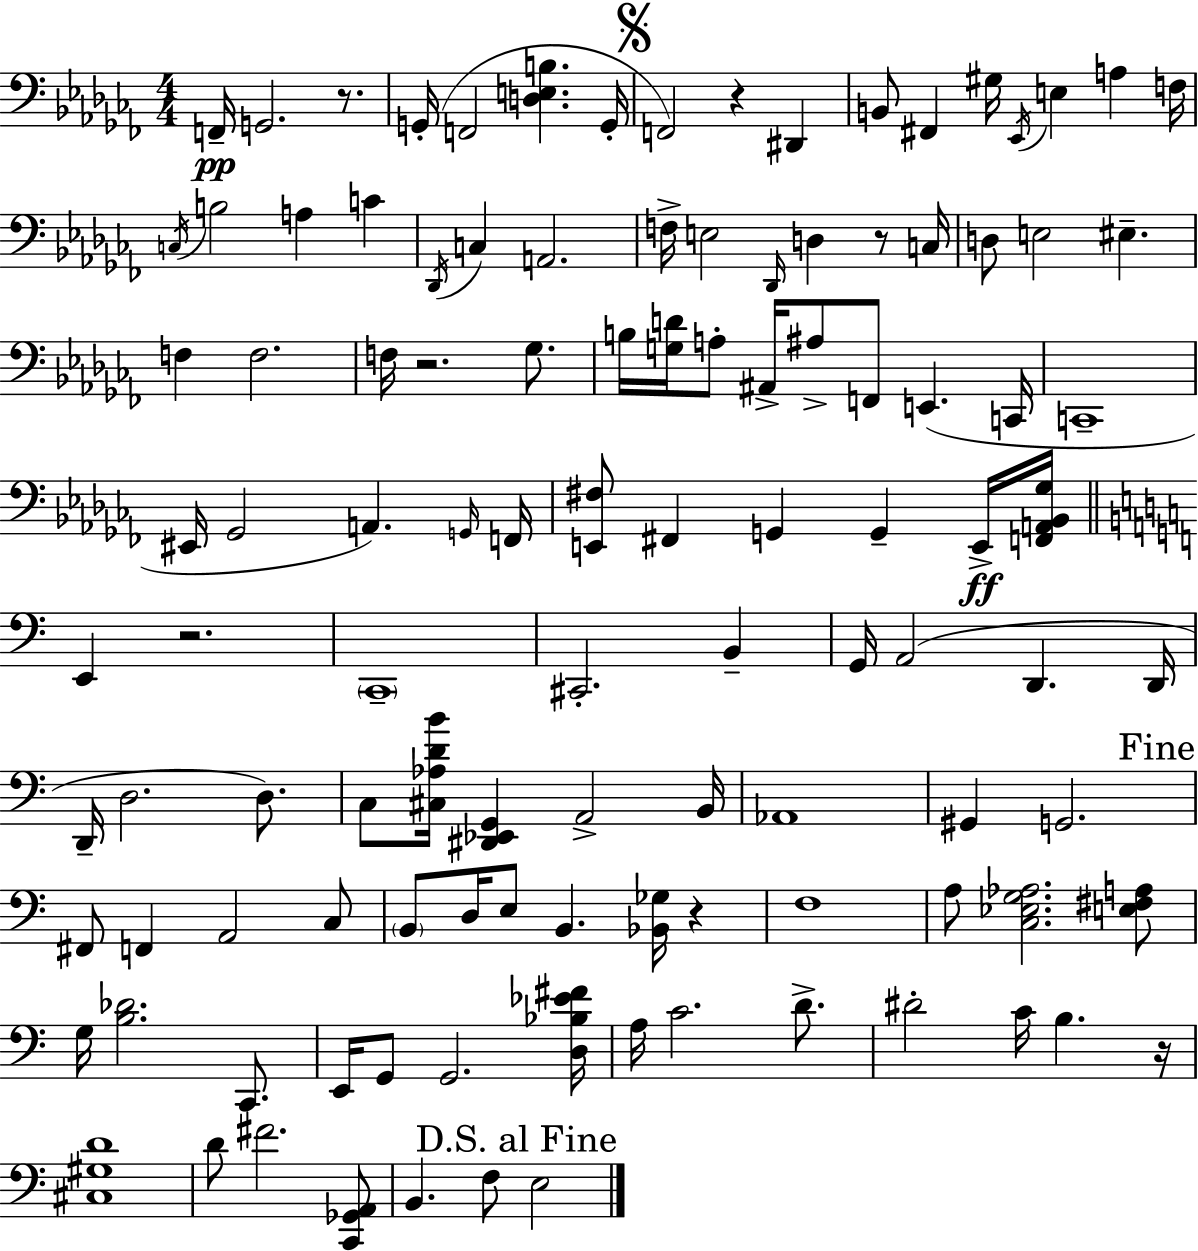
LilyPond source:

{
  \clef bass
  \numericTimeSignature
  \time 4/4
  \key aes \minor
  f,16--\pp g,2. r8. | g,16-.( f,2 <d e b>4. g,16-. | \mark \markup { \musicglyph "scripts.segno" } f,2) r4 dis,4 | b,8 fis,4 gis16 \acciaccatura { ees,16 } e4 a4 f16 | \break \acciaccatura { c16 } b2 a4 c'4 | \acciaccatura { des,16 } c4 a,2. | f16-> e2 \grace { des,16 } d4 r8 c16 | d8 e2 eis4.-- | \break f4 f2. | f16 r2. ges8. | b16 <g d'>16 a8-. ais,16-> ais8-> f,8 e,4.( c,16 | c,1-- | \break eis,16 ges,2 a,4.) \grace { g,16 } f,16 | <e, fis>8 fis,4 g,4 g,4-- e,16->\ff <f, a, bes, ges>16 | \bar "||" \break \key c \major e,4 r2. | \parenthesize c,1-- | cis,2.-. b,4-- | g,16 a,2( d,4. d,16 | \break d,16-- d2. d8.) | c8 <cis aes d' b'>16 <dis, ees, g,>4 a,2-> b,16 | aes,1 | gis,4 g,2. | \break \once \override Score.RehearsalMark.break-visibility = #begin-of-line-invisible \once \override Score.RehearsalMark.self-alignment-X = #RIGHT \mark "Fine" fis,8 f,4 a,2 c8 | \parenthesize b,8 d16 e8 b,4. <bes, ges>16 r4 | f1 | a8 <c ees g aes>2. <e fis a>8 | \break g16 <b des'>2. c,8. | e,16 g,8 g,2. <d bes ees' fis'>16 | a16 c'2. d'8.-> | dis'2-. c'16 b4. r16 | \break <cis gis d'>1 | d'8 fis'2. <c, ges, a,>8 | b,4. f8 e2 | \once \override Score.RehearsalMark.break-visibility = #begin-of-line-invisible \once \override Score.RehearsalMark.self-alignment-X = #RIGHT \mark "D.S. al Fine" \bar "|."
}